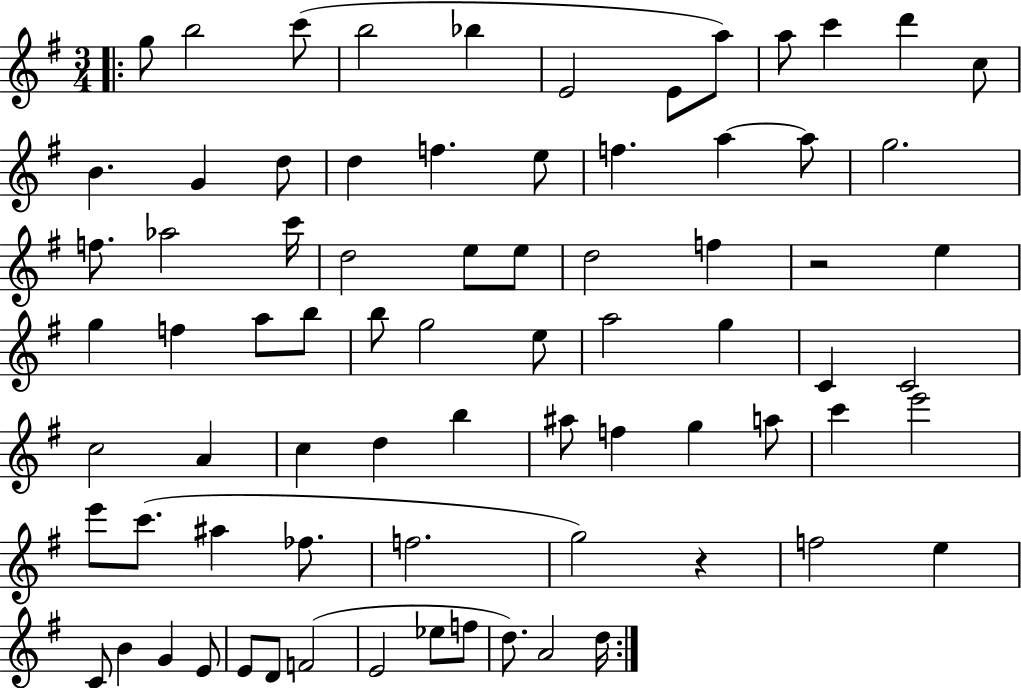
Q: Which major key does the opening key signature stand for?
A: G major